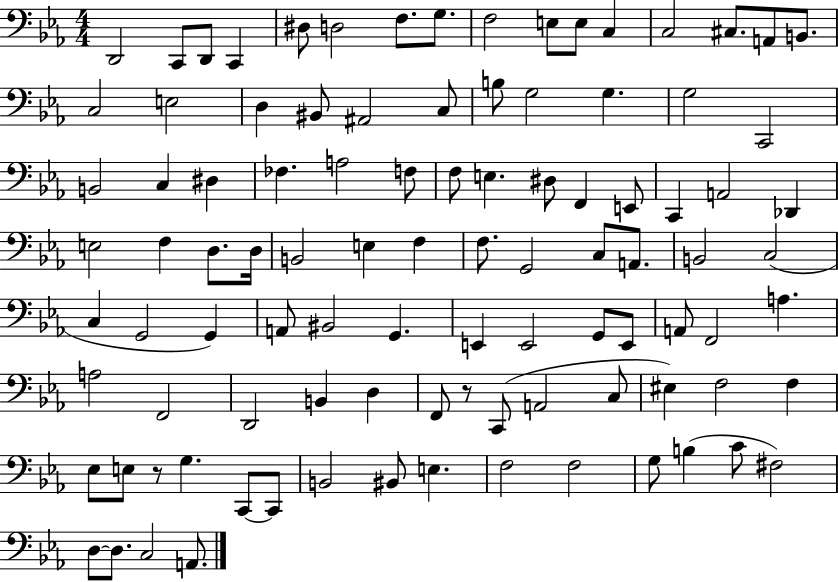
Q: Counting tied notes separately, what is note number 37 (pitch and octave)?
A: F2